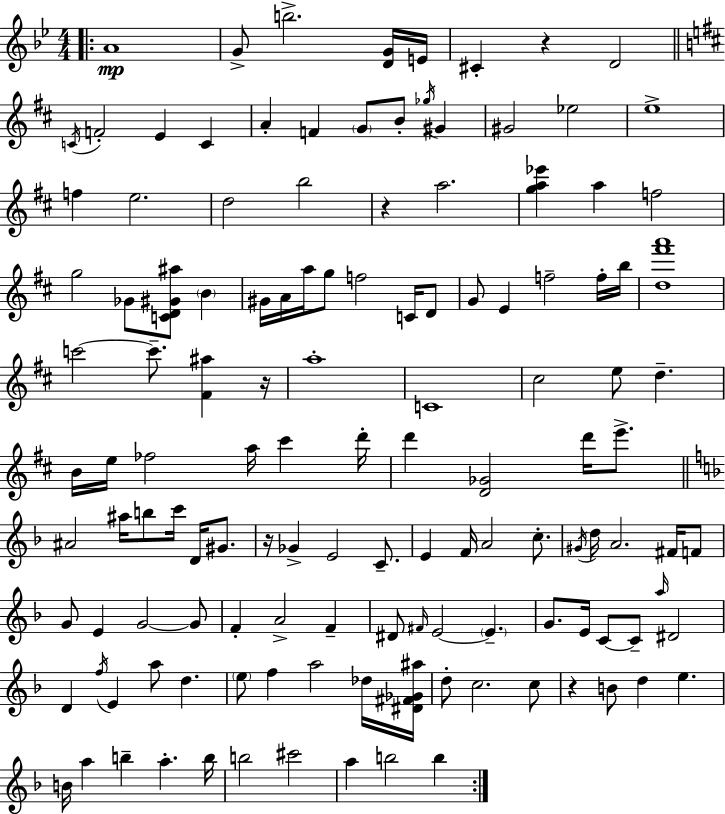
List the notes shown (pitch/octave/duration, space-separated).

A4/w G4/e B5/h. [D4,G4]/s E4/s C#4/q R/q D4/h {C4/s} F4/h E4/q C4/q A4/q F4/q G4/e B4/e {Gb5/s} G#4/q G#4/h Eb5/h E5/w F5/q E5/h. D5/h B5/h R/q A5/h. [G5,A5,Eb6]/q A5/q F5/h G5/h Gb4/e [C4,D4,G#4,A#5]/e B4/q G#4/s A4/s A5/s G5/e F5/h C4/s D4/e G4/e E4/q F5/h F5/s B5/s [D5,F#6,A6]/w C6/h C6/e. [F#4,A#5]/q R/s A5/w C4/w C#5/h E5/e D5/q. B4/s E5/s Fb5/h A5/s C#6/q D6/s D6/q [D4,Gb4]/h D6/s E6/e. A#4/h A#5/s B5/e C6/s D4/s G#4/e. R/s Gb4/q E4/h C4/e. E4/q F4/s A4/h C5/e. {G#4/s} D5/s A4/h. F#4/s F4/e G4/e E4/q G4/h G4/e F4/q A4/h F4/q D#4/e {F#4/s} E4/h E4/q. G4/e. E4/s C4/e C4/e {A5/s} D#4/h D4/q {F5/s} E4/q A5/e D5/q. E5/e F5/q A5/h Db5/s [D#4,F#4,Gb4,A#5]/s D5/e C5/h. C5/e R/q B4/e D5/q E5/q. B4/s A5/q B5/q A5/q. B5/s B5/h C#6/h A5/q B5/h B5/q